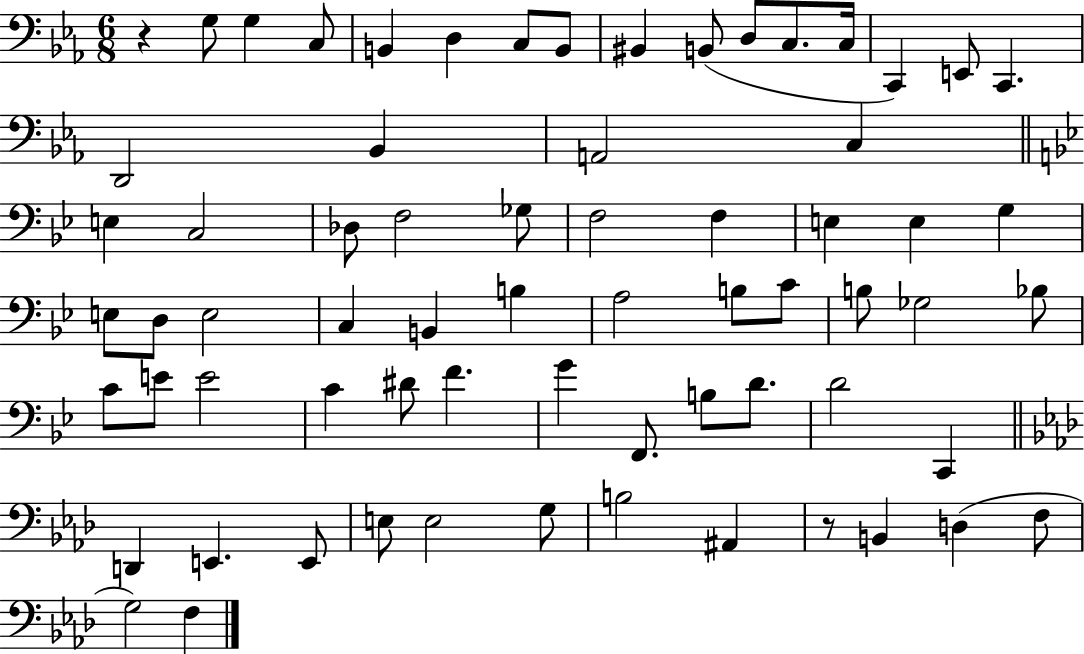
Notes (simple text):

R/q G3/e G3/q C3/e B2/q D3/q C3/e B2/e B#2/q B2/e D3/e C3/e. C3/s C2/q E2/e C2/q. D2/h Bb2/q A2/h C3/q E3/q C3/h Db3/e F3/h Gb3/e F3/h F3/q E3/q E3/q G3/q E3/e D3/e E3/h C3/q B2/q B3/q A3/h B3/e C4/e B3/e Gb3/h Bb3/e C4/e E4/e E4/h C4/q D#4/e F4/q. G4/q F2/e. B3/e D4/e. D4/h C2/q D2/q E2/q. E2/e E3/e E3/h G3/e B3/h A#2/q R/e B2/q D3/q F3/e G3/h F3/q